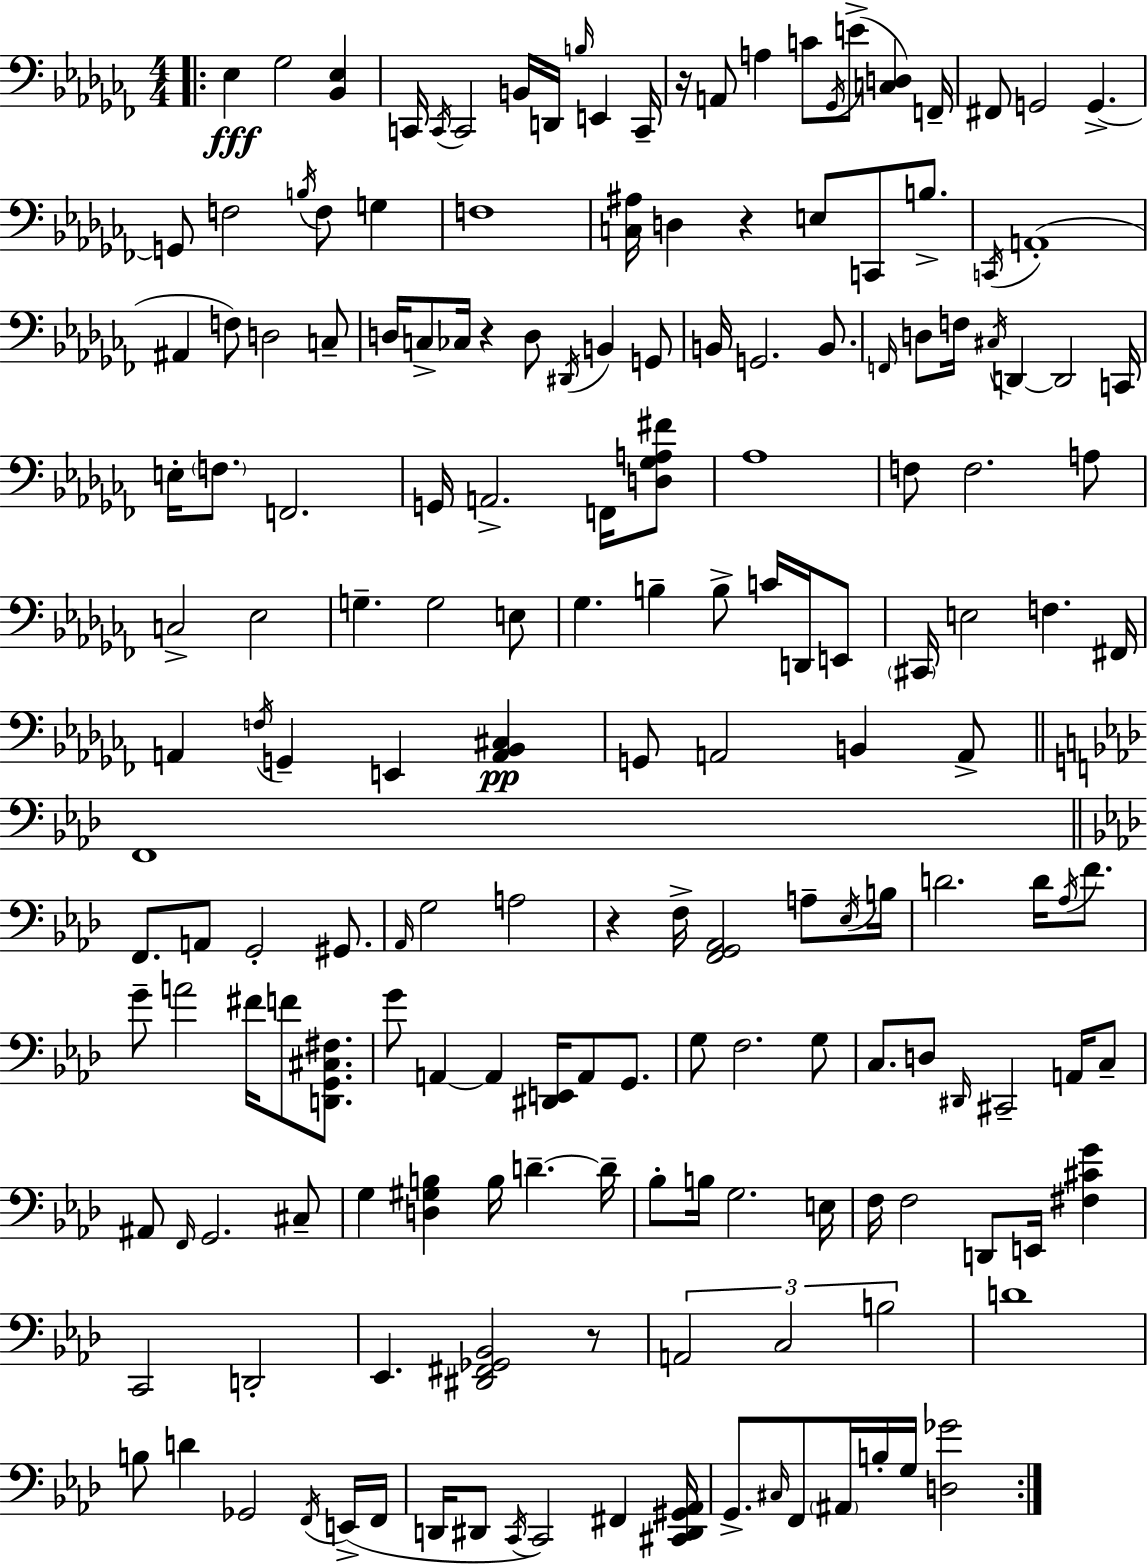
{
  \clef bass
  \numericTimeSignature
  \time 4/4
  \key aes \minor
  \repeat volta 2 { \bar ".|:" ees4\fff ges2 <bes, ees>4 | c,16 \acciaccatura { c,16 } c,2 b,16 d,16 \grace { b16 } e,4 c,16-- | r16 a,8 a4 c'8 \acciaccatura { ges,16 }( e'8-> <c d>4) f,16-- | fis,8 g,2 g,4.->~ | \break g,8 f2 \acciaccatura { b16 } f8 g4 | f1 | <c ais>16 d4 r4 e8 c,8 b8.-> | \acciaccatura { c,16 } a,1-.( | \break ais,4 f8) d2 c8-- | d16 c8-> ces16 r4 d8 \acciaccatura { dis,16 } b,4 g,8 | b,16 g,2. b,8. | \grace { f,16 } d8 f16 \acciaccatura { cis16 } d,4~ d,2 c,16 | \break e16-. \parenthesize f8. f,2. | g,16 a,2.-> f,16 <d ges a fis'>8 | aes1 | f8 f2. a8 | \break c2-> ees2 | g4.-- g2 e8 | ges4. b4-- b8-> c'16 d,16 e,8 | \parenthesize cis,16 e2 f4. fis,16 | \break a,4 \acciaccatura { f16 } g,4-- e,4 <a, bes, cis>4\pp | g,8 a,2 b,4 a,8-> | \bar "||" \break \key aes \major f,1 | \bar "||" \break \key aes \major f,8. a,8 g,2-. gis,8. | \grace { aes,16 } g2 a2 | r4 f16-> <f, g, aes,>2 a8-- \acciaccatura { ees16 } b16 | d'2. d'16 \acciaccatura { aes16 } f'8. | \break g'8-- a'2 fis'16 f'8 <d, g, cis fis>8. | g'8 a,4~ a,4 <dis, e,>16 a,8 g,8. | g8 f2. g8 | c8. d8 \grace { dis,16 } cis,2-- a,16 c8-- | \break ais,8 \grace { f,16 } g,2. cis8-- | g4 <d gis b>4 b16 d'4.--~ d'16-- | bes8-. b16 g2. e16 | f16 f2 d,8 e,16 <fis cis' g'>4 | \break c,2 d,2-. | ees,4. <dis, fis, ges, bes,>2 r8 | \tuplet 3/2 { a,2 c2 b2 } | d'1 | \break b8 d'4 ges,2 \acciaccatura { f,16 } e,16->( f,16 | d,16 dis,8 \acciaccatura { c,16 } c,2) fis,4 <cis, dis, gis, aes,>16 | g,8.-> \grace { cis16 } f,8 \parenthesize ais,16 b16-. g16 <d ges'>2 | }
}